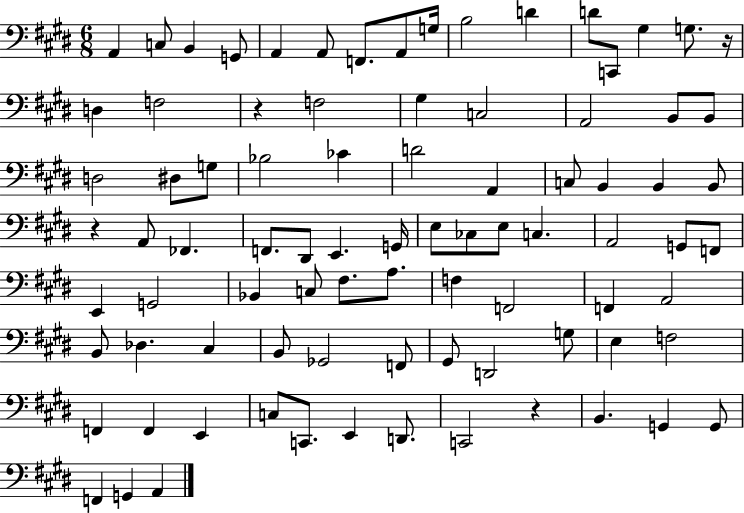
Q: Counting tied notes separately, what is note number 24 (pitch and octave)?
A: D3